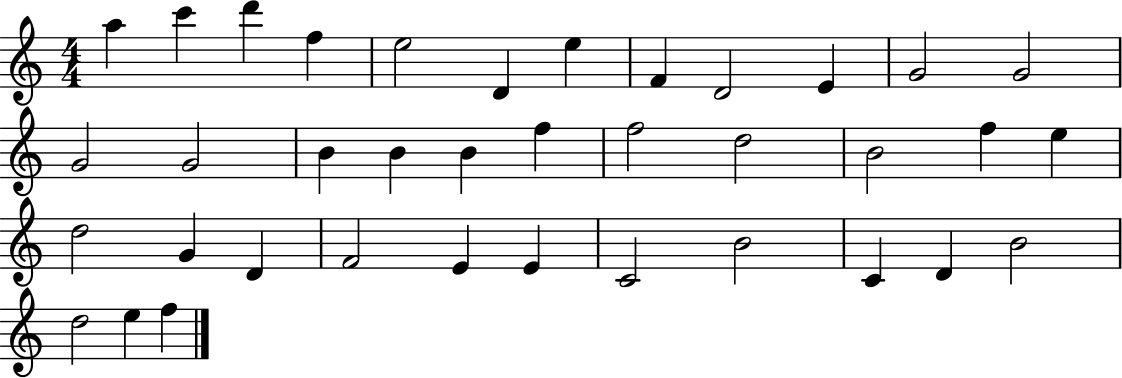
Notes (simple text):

A5/q C6/q D6/q F5/q E5/h D4/q E5/q F4/q D4/h E4/q G4/h G4/h G4/h G4/h B4/q B4/q B4/q F5/q F5/h D5/h B4/h F5/q E5/q D5/h G4/q D4/q F4/h E4/q E4/q C4/h B4/h C4/q D4/q B4/h D5/h E5/q F5/q